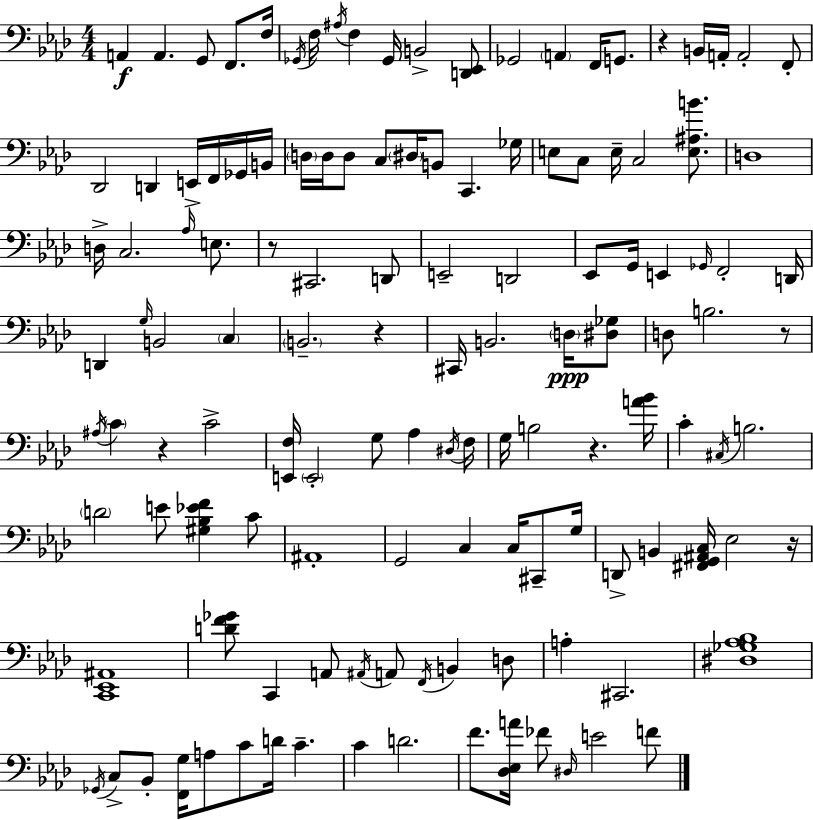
{
  \clef bass
  \numericTimeSignature
  \time 4/4
  \key f \minor
  a,4\f a,4. g,8 f,8. f16 | \acciaccatura { ges,16 } f16 \acciaccatura { ais16 } f4 ges,16 b,2-> <d, ees,>8 | ges,2 \parenthesize a,4 f,16 g,8. | r4 b,16 a,16-. a,2-. f,8-. | \break des,2 d,4 e,16-> f,16 ges,16 b,16 | \parenthesize d16 d16 d8 c8 \parenthesize dis16 b,8 c,4. ges16 | e8 c8 e16-- c2 <e ais b'>8. | d1 | \break d16-> c2. \grace { aes16 } e8. | r8 cis,2. d,8 | e,2-- d,2 | ees,8 g,16 e,4 \grace { ges,16 } f,2-. d,16 | \break d,4 \grace { g16 } b,2 \parenthesize c4 | \parenthesize b,2.-- r4 | cis,16 b,2. \parenthesize d16\ppp <dis ges>8 | d8 b2. r8 | \break \acciaccatura { ais16 } \parenthesize c'4 r4 c'2-> | <e, f>16 \parenthesize e,2-. g8 aes4 \acciaccatura { dis16 } f16 | g16 b2 r4. <a' bes'>16 | c'4-. \acciaccatura { cis16 } b2. | \break \parenthesize d'2 e'8 <gis bes ees' f'>4 c'8 | ais,1-. | g,2 c4 c16 cis,8-- g16 | d,8-> b,4 <fis, g, ais, c>16 ees2 r16 | \break <c, ees, ais,>1 | <d' f' ges'>8 c,4 a,8 \acciaccatura { ais,16 } a,8 \acciaccatura { f,16 } b,4 d8 | a4-. cis,2. | <dis ges aes bes>1 | \break \acciaccatura { ges,16 } c8-> bes,8-. <f, g>16 a8 c'8 d'16 c'4.-- | c'4 d'2. | f'8. <des ees a'>16 fes'8 \grace { dis16 } e'2 f'8 | \bar "|."
}